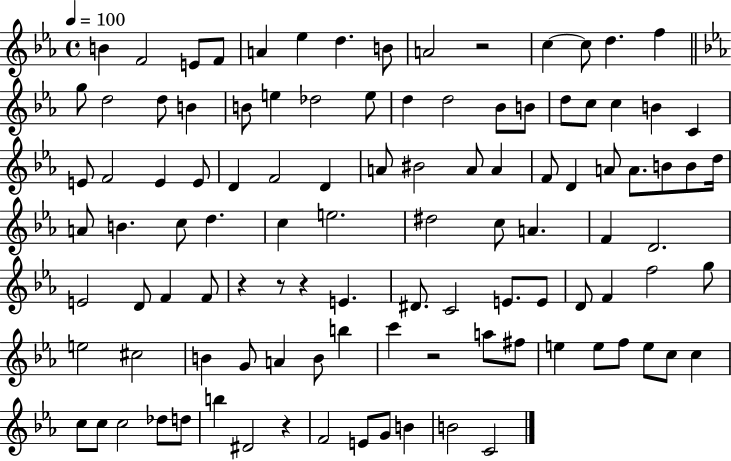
X:1
T:
M:C
L:1/8
Q:1/4=100
K:Eb
=B2 F4 =E F | =A2 e2 d3 =B | =A4 z4 | c2- c d3 f2 ||
K:Eb
g d4 d =B2 | =B =e2 _d4 =e | d2 d4 B =B | d c c2 =B2 C2 |
=E F4 =E2 =E | D2 F4 D2 | =A ^B4 =A =A2 | F D2 =A =A3/2 =B =B d/2 |
=A =B3 c d3 | c2 =e6 | ^d4 c =A3 | F2 D6 |
=E4 D F2 F | z2 z z2 =E3 | ^D3/2 C4 =E3/2 =E | D F2 f4 g |
=e4 ^c4 | =B2 G =A2 =B =b2 | c'2 z4 =a ^f | =e2 =e f =e c c2 |
c c c4 _d =d | =b2 ^D4 z2 | F4 =E G =B2 | =B4 C4 |]